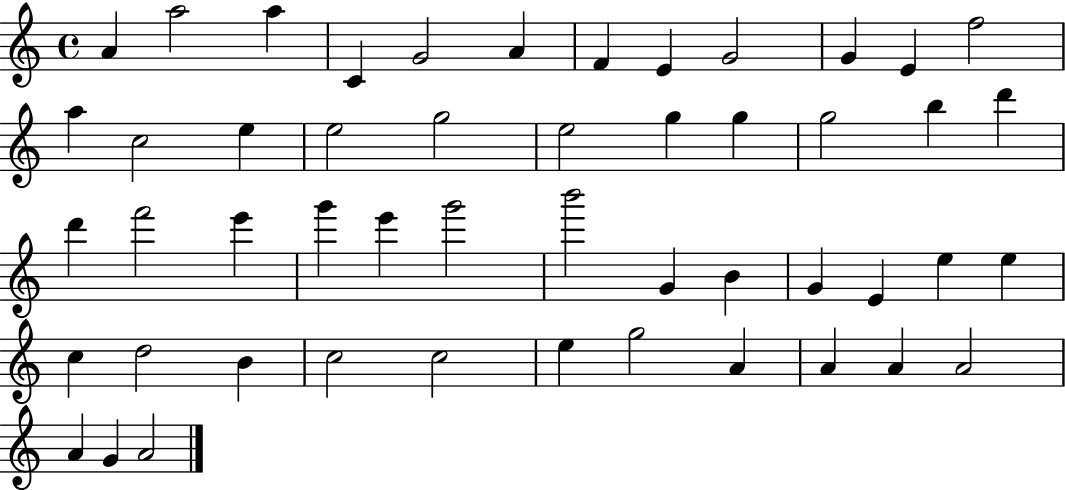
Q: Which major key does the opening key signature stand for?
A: C major